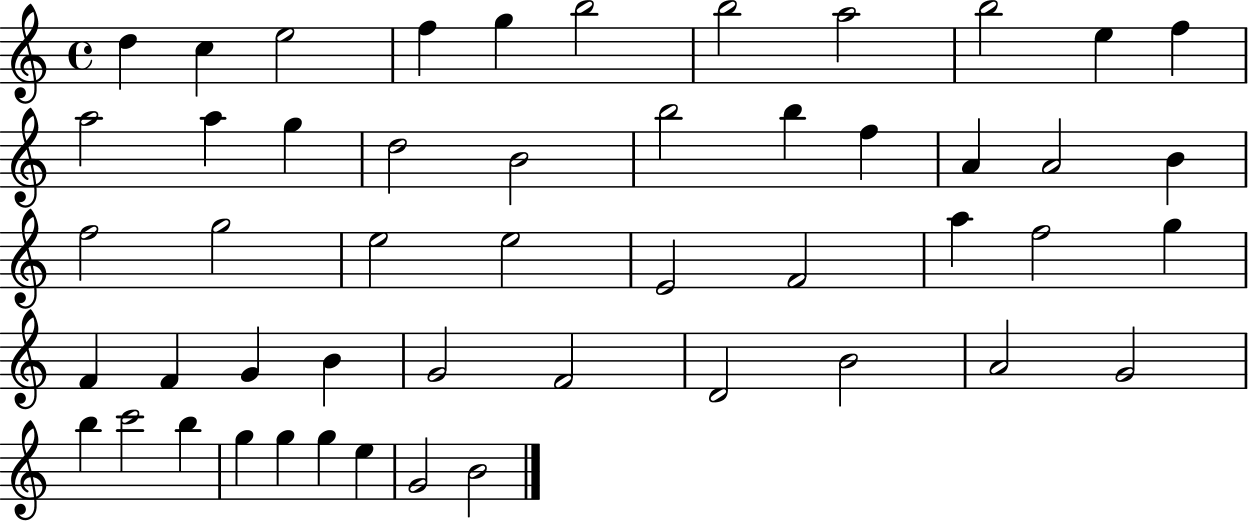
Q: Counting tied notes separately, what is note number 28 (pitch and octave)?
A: F4